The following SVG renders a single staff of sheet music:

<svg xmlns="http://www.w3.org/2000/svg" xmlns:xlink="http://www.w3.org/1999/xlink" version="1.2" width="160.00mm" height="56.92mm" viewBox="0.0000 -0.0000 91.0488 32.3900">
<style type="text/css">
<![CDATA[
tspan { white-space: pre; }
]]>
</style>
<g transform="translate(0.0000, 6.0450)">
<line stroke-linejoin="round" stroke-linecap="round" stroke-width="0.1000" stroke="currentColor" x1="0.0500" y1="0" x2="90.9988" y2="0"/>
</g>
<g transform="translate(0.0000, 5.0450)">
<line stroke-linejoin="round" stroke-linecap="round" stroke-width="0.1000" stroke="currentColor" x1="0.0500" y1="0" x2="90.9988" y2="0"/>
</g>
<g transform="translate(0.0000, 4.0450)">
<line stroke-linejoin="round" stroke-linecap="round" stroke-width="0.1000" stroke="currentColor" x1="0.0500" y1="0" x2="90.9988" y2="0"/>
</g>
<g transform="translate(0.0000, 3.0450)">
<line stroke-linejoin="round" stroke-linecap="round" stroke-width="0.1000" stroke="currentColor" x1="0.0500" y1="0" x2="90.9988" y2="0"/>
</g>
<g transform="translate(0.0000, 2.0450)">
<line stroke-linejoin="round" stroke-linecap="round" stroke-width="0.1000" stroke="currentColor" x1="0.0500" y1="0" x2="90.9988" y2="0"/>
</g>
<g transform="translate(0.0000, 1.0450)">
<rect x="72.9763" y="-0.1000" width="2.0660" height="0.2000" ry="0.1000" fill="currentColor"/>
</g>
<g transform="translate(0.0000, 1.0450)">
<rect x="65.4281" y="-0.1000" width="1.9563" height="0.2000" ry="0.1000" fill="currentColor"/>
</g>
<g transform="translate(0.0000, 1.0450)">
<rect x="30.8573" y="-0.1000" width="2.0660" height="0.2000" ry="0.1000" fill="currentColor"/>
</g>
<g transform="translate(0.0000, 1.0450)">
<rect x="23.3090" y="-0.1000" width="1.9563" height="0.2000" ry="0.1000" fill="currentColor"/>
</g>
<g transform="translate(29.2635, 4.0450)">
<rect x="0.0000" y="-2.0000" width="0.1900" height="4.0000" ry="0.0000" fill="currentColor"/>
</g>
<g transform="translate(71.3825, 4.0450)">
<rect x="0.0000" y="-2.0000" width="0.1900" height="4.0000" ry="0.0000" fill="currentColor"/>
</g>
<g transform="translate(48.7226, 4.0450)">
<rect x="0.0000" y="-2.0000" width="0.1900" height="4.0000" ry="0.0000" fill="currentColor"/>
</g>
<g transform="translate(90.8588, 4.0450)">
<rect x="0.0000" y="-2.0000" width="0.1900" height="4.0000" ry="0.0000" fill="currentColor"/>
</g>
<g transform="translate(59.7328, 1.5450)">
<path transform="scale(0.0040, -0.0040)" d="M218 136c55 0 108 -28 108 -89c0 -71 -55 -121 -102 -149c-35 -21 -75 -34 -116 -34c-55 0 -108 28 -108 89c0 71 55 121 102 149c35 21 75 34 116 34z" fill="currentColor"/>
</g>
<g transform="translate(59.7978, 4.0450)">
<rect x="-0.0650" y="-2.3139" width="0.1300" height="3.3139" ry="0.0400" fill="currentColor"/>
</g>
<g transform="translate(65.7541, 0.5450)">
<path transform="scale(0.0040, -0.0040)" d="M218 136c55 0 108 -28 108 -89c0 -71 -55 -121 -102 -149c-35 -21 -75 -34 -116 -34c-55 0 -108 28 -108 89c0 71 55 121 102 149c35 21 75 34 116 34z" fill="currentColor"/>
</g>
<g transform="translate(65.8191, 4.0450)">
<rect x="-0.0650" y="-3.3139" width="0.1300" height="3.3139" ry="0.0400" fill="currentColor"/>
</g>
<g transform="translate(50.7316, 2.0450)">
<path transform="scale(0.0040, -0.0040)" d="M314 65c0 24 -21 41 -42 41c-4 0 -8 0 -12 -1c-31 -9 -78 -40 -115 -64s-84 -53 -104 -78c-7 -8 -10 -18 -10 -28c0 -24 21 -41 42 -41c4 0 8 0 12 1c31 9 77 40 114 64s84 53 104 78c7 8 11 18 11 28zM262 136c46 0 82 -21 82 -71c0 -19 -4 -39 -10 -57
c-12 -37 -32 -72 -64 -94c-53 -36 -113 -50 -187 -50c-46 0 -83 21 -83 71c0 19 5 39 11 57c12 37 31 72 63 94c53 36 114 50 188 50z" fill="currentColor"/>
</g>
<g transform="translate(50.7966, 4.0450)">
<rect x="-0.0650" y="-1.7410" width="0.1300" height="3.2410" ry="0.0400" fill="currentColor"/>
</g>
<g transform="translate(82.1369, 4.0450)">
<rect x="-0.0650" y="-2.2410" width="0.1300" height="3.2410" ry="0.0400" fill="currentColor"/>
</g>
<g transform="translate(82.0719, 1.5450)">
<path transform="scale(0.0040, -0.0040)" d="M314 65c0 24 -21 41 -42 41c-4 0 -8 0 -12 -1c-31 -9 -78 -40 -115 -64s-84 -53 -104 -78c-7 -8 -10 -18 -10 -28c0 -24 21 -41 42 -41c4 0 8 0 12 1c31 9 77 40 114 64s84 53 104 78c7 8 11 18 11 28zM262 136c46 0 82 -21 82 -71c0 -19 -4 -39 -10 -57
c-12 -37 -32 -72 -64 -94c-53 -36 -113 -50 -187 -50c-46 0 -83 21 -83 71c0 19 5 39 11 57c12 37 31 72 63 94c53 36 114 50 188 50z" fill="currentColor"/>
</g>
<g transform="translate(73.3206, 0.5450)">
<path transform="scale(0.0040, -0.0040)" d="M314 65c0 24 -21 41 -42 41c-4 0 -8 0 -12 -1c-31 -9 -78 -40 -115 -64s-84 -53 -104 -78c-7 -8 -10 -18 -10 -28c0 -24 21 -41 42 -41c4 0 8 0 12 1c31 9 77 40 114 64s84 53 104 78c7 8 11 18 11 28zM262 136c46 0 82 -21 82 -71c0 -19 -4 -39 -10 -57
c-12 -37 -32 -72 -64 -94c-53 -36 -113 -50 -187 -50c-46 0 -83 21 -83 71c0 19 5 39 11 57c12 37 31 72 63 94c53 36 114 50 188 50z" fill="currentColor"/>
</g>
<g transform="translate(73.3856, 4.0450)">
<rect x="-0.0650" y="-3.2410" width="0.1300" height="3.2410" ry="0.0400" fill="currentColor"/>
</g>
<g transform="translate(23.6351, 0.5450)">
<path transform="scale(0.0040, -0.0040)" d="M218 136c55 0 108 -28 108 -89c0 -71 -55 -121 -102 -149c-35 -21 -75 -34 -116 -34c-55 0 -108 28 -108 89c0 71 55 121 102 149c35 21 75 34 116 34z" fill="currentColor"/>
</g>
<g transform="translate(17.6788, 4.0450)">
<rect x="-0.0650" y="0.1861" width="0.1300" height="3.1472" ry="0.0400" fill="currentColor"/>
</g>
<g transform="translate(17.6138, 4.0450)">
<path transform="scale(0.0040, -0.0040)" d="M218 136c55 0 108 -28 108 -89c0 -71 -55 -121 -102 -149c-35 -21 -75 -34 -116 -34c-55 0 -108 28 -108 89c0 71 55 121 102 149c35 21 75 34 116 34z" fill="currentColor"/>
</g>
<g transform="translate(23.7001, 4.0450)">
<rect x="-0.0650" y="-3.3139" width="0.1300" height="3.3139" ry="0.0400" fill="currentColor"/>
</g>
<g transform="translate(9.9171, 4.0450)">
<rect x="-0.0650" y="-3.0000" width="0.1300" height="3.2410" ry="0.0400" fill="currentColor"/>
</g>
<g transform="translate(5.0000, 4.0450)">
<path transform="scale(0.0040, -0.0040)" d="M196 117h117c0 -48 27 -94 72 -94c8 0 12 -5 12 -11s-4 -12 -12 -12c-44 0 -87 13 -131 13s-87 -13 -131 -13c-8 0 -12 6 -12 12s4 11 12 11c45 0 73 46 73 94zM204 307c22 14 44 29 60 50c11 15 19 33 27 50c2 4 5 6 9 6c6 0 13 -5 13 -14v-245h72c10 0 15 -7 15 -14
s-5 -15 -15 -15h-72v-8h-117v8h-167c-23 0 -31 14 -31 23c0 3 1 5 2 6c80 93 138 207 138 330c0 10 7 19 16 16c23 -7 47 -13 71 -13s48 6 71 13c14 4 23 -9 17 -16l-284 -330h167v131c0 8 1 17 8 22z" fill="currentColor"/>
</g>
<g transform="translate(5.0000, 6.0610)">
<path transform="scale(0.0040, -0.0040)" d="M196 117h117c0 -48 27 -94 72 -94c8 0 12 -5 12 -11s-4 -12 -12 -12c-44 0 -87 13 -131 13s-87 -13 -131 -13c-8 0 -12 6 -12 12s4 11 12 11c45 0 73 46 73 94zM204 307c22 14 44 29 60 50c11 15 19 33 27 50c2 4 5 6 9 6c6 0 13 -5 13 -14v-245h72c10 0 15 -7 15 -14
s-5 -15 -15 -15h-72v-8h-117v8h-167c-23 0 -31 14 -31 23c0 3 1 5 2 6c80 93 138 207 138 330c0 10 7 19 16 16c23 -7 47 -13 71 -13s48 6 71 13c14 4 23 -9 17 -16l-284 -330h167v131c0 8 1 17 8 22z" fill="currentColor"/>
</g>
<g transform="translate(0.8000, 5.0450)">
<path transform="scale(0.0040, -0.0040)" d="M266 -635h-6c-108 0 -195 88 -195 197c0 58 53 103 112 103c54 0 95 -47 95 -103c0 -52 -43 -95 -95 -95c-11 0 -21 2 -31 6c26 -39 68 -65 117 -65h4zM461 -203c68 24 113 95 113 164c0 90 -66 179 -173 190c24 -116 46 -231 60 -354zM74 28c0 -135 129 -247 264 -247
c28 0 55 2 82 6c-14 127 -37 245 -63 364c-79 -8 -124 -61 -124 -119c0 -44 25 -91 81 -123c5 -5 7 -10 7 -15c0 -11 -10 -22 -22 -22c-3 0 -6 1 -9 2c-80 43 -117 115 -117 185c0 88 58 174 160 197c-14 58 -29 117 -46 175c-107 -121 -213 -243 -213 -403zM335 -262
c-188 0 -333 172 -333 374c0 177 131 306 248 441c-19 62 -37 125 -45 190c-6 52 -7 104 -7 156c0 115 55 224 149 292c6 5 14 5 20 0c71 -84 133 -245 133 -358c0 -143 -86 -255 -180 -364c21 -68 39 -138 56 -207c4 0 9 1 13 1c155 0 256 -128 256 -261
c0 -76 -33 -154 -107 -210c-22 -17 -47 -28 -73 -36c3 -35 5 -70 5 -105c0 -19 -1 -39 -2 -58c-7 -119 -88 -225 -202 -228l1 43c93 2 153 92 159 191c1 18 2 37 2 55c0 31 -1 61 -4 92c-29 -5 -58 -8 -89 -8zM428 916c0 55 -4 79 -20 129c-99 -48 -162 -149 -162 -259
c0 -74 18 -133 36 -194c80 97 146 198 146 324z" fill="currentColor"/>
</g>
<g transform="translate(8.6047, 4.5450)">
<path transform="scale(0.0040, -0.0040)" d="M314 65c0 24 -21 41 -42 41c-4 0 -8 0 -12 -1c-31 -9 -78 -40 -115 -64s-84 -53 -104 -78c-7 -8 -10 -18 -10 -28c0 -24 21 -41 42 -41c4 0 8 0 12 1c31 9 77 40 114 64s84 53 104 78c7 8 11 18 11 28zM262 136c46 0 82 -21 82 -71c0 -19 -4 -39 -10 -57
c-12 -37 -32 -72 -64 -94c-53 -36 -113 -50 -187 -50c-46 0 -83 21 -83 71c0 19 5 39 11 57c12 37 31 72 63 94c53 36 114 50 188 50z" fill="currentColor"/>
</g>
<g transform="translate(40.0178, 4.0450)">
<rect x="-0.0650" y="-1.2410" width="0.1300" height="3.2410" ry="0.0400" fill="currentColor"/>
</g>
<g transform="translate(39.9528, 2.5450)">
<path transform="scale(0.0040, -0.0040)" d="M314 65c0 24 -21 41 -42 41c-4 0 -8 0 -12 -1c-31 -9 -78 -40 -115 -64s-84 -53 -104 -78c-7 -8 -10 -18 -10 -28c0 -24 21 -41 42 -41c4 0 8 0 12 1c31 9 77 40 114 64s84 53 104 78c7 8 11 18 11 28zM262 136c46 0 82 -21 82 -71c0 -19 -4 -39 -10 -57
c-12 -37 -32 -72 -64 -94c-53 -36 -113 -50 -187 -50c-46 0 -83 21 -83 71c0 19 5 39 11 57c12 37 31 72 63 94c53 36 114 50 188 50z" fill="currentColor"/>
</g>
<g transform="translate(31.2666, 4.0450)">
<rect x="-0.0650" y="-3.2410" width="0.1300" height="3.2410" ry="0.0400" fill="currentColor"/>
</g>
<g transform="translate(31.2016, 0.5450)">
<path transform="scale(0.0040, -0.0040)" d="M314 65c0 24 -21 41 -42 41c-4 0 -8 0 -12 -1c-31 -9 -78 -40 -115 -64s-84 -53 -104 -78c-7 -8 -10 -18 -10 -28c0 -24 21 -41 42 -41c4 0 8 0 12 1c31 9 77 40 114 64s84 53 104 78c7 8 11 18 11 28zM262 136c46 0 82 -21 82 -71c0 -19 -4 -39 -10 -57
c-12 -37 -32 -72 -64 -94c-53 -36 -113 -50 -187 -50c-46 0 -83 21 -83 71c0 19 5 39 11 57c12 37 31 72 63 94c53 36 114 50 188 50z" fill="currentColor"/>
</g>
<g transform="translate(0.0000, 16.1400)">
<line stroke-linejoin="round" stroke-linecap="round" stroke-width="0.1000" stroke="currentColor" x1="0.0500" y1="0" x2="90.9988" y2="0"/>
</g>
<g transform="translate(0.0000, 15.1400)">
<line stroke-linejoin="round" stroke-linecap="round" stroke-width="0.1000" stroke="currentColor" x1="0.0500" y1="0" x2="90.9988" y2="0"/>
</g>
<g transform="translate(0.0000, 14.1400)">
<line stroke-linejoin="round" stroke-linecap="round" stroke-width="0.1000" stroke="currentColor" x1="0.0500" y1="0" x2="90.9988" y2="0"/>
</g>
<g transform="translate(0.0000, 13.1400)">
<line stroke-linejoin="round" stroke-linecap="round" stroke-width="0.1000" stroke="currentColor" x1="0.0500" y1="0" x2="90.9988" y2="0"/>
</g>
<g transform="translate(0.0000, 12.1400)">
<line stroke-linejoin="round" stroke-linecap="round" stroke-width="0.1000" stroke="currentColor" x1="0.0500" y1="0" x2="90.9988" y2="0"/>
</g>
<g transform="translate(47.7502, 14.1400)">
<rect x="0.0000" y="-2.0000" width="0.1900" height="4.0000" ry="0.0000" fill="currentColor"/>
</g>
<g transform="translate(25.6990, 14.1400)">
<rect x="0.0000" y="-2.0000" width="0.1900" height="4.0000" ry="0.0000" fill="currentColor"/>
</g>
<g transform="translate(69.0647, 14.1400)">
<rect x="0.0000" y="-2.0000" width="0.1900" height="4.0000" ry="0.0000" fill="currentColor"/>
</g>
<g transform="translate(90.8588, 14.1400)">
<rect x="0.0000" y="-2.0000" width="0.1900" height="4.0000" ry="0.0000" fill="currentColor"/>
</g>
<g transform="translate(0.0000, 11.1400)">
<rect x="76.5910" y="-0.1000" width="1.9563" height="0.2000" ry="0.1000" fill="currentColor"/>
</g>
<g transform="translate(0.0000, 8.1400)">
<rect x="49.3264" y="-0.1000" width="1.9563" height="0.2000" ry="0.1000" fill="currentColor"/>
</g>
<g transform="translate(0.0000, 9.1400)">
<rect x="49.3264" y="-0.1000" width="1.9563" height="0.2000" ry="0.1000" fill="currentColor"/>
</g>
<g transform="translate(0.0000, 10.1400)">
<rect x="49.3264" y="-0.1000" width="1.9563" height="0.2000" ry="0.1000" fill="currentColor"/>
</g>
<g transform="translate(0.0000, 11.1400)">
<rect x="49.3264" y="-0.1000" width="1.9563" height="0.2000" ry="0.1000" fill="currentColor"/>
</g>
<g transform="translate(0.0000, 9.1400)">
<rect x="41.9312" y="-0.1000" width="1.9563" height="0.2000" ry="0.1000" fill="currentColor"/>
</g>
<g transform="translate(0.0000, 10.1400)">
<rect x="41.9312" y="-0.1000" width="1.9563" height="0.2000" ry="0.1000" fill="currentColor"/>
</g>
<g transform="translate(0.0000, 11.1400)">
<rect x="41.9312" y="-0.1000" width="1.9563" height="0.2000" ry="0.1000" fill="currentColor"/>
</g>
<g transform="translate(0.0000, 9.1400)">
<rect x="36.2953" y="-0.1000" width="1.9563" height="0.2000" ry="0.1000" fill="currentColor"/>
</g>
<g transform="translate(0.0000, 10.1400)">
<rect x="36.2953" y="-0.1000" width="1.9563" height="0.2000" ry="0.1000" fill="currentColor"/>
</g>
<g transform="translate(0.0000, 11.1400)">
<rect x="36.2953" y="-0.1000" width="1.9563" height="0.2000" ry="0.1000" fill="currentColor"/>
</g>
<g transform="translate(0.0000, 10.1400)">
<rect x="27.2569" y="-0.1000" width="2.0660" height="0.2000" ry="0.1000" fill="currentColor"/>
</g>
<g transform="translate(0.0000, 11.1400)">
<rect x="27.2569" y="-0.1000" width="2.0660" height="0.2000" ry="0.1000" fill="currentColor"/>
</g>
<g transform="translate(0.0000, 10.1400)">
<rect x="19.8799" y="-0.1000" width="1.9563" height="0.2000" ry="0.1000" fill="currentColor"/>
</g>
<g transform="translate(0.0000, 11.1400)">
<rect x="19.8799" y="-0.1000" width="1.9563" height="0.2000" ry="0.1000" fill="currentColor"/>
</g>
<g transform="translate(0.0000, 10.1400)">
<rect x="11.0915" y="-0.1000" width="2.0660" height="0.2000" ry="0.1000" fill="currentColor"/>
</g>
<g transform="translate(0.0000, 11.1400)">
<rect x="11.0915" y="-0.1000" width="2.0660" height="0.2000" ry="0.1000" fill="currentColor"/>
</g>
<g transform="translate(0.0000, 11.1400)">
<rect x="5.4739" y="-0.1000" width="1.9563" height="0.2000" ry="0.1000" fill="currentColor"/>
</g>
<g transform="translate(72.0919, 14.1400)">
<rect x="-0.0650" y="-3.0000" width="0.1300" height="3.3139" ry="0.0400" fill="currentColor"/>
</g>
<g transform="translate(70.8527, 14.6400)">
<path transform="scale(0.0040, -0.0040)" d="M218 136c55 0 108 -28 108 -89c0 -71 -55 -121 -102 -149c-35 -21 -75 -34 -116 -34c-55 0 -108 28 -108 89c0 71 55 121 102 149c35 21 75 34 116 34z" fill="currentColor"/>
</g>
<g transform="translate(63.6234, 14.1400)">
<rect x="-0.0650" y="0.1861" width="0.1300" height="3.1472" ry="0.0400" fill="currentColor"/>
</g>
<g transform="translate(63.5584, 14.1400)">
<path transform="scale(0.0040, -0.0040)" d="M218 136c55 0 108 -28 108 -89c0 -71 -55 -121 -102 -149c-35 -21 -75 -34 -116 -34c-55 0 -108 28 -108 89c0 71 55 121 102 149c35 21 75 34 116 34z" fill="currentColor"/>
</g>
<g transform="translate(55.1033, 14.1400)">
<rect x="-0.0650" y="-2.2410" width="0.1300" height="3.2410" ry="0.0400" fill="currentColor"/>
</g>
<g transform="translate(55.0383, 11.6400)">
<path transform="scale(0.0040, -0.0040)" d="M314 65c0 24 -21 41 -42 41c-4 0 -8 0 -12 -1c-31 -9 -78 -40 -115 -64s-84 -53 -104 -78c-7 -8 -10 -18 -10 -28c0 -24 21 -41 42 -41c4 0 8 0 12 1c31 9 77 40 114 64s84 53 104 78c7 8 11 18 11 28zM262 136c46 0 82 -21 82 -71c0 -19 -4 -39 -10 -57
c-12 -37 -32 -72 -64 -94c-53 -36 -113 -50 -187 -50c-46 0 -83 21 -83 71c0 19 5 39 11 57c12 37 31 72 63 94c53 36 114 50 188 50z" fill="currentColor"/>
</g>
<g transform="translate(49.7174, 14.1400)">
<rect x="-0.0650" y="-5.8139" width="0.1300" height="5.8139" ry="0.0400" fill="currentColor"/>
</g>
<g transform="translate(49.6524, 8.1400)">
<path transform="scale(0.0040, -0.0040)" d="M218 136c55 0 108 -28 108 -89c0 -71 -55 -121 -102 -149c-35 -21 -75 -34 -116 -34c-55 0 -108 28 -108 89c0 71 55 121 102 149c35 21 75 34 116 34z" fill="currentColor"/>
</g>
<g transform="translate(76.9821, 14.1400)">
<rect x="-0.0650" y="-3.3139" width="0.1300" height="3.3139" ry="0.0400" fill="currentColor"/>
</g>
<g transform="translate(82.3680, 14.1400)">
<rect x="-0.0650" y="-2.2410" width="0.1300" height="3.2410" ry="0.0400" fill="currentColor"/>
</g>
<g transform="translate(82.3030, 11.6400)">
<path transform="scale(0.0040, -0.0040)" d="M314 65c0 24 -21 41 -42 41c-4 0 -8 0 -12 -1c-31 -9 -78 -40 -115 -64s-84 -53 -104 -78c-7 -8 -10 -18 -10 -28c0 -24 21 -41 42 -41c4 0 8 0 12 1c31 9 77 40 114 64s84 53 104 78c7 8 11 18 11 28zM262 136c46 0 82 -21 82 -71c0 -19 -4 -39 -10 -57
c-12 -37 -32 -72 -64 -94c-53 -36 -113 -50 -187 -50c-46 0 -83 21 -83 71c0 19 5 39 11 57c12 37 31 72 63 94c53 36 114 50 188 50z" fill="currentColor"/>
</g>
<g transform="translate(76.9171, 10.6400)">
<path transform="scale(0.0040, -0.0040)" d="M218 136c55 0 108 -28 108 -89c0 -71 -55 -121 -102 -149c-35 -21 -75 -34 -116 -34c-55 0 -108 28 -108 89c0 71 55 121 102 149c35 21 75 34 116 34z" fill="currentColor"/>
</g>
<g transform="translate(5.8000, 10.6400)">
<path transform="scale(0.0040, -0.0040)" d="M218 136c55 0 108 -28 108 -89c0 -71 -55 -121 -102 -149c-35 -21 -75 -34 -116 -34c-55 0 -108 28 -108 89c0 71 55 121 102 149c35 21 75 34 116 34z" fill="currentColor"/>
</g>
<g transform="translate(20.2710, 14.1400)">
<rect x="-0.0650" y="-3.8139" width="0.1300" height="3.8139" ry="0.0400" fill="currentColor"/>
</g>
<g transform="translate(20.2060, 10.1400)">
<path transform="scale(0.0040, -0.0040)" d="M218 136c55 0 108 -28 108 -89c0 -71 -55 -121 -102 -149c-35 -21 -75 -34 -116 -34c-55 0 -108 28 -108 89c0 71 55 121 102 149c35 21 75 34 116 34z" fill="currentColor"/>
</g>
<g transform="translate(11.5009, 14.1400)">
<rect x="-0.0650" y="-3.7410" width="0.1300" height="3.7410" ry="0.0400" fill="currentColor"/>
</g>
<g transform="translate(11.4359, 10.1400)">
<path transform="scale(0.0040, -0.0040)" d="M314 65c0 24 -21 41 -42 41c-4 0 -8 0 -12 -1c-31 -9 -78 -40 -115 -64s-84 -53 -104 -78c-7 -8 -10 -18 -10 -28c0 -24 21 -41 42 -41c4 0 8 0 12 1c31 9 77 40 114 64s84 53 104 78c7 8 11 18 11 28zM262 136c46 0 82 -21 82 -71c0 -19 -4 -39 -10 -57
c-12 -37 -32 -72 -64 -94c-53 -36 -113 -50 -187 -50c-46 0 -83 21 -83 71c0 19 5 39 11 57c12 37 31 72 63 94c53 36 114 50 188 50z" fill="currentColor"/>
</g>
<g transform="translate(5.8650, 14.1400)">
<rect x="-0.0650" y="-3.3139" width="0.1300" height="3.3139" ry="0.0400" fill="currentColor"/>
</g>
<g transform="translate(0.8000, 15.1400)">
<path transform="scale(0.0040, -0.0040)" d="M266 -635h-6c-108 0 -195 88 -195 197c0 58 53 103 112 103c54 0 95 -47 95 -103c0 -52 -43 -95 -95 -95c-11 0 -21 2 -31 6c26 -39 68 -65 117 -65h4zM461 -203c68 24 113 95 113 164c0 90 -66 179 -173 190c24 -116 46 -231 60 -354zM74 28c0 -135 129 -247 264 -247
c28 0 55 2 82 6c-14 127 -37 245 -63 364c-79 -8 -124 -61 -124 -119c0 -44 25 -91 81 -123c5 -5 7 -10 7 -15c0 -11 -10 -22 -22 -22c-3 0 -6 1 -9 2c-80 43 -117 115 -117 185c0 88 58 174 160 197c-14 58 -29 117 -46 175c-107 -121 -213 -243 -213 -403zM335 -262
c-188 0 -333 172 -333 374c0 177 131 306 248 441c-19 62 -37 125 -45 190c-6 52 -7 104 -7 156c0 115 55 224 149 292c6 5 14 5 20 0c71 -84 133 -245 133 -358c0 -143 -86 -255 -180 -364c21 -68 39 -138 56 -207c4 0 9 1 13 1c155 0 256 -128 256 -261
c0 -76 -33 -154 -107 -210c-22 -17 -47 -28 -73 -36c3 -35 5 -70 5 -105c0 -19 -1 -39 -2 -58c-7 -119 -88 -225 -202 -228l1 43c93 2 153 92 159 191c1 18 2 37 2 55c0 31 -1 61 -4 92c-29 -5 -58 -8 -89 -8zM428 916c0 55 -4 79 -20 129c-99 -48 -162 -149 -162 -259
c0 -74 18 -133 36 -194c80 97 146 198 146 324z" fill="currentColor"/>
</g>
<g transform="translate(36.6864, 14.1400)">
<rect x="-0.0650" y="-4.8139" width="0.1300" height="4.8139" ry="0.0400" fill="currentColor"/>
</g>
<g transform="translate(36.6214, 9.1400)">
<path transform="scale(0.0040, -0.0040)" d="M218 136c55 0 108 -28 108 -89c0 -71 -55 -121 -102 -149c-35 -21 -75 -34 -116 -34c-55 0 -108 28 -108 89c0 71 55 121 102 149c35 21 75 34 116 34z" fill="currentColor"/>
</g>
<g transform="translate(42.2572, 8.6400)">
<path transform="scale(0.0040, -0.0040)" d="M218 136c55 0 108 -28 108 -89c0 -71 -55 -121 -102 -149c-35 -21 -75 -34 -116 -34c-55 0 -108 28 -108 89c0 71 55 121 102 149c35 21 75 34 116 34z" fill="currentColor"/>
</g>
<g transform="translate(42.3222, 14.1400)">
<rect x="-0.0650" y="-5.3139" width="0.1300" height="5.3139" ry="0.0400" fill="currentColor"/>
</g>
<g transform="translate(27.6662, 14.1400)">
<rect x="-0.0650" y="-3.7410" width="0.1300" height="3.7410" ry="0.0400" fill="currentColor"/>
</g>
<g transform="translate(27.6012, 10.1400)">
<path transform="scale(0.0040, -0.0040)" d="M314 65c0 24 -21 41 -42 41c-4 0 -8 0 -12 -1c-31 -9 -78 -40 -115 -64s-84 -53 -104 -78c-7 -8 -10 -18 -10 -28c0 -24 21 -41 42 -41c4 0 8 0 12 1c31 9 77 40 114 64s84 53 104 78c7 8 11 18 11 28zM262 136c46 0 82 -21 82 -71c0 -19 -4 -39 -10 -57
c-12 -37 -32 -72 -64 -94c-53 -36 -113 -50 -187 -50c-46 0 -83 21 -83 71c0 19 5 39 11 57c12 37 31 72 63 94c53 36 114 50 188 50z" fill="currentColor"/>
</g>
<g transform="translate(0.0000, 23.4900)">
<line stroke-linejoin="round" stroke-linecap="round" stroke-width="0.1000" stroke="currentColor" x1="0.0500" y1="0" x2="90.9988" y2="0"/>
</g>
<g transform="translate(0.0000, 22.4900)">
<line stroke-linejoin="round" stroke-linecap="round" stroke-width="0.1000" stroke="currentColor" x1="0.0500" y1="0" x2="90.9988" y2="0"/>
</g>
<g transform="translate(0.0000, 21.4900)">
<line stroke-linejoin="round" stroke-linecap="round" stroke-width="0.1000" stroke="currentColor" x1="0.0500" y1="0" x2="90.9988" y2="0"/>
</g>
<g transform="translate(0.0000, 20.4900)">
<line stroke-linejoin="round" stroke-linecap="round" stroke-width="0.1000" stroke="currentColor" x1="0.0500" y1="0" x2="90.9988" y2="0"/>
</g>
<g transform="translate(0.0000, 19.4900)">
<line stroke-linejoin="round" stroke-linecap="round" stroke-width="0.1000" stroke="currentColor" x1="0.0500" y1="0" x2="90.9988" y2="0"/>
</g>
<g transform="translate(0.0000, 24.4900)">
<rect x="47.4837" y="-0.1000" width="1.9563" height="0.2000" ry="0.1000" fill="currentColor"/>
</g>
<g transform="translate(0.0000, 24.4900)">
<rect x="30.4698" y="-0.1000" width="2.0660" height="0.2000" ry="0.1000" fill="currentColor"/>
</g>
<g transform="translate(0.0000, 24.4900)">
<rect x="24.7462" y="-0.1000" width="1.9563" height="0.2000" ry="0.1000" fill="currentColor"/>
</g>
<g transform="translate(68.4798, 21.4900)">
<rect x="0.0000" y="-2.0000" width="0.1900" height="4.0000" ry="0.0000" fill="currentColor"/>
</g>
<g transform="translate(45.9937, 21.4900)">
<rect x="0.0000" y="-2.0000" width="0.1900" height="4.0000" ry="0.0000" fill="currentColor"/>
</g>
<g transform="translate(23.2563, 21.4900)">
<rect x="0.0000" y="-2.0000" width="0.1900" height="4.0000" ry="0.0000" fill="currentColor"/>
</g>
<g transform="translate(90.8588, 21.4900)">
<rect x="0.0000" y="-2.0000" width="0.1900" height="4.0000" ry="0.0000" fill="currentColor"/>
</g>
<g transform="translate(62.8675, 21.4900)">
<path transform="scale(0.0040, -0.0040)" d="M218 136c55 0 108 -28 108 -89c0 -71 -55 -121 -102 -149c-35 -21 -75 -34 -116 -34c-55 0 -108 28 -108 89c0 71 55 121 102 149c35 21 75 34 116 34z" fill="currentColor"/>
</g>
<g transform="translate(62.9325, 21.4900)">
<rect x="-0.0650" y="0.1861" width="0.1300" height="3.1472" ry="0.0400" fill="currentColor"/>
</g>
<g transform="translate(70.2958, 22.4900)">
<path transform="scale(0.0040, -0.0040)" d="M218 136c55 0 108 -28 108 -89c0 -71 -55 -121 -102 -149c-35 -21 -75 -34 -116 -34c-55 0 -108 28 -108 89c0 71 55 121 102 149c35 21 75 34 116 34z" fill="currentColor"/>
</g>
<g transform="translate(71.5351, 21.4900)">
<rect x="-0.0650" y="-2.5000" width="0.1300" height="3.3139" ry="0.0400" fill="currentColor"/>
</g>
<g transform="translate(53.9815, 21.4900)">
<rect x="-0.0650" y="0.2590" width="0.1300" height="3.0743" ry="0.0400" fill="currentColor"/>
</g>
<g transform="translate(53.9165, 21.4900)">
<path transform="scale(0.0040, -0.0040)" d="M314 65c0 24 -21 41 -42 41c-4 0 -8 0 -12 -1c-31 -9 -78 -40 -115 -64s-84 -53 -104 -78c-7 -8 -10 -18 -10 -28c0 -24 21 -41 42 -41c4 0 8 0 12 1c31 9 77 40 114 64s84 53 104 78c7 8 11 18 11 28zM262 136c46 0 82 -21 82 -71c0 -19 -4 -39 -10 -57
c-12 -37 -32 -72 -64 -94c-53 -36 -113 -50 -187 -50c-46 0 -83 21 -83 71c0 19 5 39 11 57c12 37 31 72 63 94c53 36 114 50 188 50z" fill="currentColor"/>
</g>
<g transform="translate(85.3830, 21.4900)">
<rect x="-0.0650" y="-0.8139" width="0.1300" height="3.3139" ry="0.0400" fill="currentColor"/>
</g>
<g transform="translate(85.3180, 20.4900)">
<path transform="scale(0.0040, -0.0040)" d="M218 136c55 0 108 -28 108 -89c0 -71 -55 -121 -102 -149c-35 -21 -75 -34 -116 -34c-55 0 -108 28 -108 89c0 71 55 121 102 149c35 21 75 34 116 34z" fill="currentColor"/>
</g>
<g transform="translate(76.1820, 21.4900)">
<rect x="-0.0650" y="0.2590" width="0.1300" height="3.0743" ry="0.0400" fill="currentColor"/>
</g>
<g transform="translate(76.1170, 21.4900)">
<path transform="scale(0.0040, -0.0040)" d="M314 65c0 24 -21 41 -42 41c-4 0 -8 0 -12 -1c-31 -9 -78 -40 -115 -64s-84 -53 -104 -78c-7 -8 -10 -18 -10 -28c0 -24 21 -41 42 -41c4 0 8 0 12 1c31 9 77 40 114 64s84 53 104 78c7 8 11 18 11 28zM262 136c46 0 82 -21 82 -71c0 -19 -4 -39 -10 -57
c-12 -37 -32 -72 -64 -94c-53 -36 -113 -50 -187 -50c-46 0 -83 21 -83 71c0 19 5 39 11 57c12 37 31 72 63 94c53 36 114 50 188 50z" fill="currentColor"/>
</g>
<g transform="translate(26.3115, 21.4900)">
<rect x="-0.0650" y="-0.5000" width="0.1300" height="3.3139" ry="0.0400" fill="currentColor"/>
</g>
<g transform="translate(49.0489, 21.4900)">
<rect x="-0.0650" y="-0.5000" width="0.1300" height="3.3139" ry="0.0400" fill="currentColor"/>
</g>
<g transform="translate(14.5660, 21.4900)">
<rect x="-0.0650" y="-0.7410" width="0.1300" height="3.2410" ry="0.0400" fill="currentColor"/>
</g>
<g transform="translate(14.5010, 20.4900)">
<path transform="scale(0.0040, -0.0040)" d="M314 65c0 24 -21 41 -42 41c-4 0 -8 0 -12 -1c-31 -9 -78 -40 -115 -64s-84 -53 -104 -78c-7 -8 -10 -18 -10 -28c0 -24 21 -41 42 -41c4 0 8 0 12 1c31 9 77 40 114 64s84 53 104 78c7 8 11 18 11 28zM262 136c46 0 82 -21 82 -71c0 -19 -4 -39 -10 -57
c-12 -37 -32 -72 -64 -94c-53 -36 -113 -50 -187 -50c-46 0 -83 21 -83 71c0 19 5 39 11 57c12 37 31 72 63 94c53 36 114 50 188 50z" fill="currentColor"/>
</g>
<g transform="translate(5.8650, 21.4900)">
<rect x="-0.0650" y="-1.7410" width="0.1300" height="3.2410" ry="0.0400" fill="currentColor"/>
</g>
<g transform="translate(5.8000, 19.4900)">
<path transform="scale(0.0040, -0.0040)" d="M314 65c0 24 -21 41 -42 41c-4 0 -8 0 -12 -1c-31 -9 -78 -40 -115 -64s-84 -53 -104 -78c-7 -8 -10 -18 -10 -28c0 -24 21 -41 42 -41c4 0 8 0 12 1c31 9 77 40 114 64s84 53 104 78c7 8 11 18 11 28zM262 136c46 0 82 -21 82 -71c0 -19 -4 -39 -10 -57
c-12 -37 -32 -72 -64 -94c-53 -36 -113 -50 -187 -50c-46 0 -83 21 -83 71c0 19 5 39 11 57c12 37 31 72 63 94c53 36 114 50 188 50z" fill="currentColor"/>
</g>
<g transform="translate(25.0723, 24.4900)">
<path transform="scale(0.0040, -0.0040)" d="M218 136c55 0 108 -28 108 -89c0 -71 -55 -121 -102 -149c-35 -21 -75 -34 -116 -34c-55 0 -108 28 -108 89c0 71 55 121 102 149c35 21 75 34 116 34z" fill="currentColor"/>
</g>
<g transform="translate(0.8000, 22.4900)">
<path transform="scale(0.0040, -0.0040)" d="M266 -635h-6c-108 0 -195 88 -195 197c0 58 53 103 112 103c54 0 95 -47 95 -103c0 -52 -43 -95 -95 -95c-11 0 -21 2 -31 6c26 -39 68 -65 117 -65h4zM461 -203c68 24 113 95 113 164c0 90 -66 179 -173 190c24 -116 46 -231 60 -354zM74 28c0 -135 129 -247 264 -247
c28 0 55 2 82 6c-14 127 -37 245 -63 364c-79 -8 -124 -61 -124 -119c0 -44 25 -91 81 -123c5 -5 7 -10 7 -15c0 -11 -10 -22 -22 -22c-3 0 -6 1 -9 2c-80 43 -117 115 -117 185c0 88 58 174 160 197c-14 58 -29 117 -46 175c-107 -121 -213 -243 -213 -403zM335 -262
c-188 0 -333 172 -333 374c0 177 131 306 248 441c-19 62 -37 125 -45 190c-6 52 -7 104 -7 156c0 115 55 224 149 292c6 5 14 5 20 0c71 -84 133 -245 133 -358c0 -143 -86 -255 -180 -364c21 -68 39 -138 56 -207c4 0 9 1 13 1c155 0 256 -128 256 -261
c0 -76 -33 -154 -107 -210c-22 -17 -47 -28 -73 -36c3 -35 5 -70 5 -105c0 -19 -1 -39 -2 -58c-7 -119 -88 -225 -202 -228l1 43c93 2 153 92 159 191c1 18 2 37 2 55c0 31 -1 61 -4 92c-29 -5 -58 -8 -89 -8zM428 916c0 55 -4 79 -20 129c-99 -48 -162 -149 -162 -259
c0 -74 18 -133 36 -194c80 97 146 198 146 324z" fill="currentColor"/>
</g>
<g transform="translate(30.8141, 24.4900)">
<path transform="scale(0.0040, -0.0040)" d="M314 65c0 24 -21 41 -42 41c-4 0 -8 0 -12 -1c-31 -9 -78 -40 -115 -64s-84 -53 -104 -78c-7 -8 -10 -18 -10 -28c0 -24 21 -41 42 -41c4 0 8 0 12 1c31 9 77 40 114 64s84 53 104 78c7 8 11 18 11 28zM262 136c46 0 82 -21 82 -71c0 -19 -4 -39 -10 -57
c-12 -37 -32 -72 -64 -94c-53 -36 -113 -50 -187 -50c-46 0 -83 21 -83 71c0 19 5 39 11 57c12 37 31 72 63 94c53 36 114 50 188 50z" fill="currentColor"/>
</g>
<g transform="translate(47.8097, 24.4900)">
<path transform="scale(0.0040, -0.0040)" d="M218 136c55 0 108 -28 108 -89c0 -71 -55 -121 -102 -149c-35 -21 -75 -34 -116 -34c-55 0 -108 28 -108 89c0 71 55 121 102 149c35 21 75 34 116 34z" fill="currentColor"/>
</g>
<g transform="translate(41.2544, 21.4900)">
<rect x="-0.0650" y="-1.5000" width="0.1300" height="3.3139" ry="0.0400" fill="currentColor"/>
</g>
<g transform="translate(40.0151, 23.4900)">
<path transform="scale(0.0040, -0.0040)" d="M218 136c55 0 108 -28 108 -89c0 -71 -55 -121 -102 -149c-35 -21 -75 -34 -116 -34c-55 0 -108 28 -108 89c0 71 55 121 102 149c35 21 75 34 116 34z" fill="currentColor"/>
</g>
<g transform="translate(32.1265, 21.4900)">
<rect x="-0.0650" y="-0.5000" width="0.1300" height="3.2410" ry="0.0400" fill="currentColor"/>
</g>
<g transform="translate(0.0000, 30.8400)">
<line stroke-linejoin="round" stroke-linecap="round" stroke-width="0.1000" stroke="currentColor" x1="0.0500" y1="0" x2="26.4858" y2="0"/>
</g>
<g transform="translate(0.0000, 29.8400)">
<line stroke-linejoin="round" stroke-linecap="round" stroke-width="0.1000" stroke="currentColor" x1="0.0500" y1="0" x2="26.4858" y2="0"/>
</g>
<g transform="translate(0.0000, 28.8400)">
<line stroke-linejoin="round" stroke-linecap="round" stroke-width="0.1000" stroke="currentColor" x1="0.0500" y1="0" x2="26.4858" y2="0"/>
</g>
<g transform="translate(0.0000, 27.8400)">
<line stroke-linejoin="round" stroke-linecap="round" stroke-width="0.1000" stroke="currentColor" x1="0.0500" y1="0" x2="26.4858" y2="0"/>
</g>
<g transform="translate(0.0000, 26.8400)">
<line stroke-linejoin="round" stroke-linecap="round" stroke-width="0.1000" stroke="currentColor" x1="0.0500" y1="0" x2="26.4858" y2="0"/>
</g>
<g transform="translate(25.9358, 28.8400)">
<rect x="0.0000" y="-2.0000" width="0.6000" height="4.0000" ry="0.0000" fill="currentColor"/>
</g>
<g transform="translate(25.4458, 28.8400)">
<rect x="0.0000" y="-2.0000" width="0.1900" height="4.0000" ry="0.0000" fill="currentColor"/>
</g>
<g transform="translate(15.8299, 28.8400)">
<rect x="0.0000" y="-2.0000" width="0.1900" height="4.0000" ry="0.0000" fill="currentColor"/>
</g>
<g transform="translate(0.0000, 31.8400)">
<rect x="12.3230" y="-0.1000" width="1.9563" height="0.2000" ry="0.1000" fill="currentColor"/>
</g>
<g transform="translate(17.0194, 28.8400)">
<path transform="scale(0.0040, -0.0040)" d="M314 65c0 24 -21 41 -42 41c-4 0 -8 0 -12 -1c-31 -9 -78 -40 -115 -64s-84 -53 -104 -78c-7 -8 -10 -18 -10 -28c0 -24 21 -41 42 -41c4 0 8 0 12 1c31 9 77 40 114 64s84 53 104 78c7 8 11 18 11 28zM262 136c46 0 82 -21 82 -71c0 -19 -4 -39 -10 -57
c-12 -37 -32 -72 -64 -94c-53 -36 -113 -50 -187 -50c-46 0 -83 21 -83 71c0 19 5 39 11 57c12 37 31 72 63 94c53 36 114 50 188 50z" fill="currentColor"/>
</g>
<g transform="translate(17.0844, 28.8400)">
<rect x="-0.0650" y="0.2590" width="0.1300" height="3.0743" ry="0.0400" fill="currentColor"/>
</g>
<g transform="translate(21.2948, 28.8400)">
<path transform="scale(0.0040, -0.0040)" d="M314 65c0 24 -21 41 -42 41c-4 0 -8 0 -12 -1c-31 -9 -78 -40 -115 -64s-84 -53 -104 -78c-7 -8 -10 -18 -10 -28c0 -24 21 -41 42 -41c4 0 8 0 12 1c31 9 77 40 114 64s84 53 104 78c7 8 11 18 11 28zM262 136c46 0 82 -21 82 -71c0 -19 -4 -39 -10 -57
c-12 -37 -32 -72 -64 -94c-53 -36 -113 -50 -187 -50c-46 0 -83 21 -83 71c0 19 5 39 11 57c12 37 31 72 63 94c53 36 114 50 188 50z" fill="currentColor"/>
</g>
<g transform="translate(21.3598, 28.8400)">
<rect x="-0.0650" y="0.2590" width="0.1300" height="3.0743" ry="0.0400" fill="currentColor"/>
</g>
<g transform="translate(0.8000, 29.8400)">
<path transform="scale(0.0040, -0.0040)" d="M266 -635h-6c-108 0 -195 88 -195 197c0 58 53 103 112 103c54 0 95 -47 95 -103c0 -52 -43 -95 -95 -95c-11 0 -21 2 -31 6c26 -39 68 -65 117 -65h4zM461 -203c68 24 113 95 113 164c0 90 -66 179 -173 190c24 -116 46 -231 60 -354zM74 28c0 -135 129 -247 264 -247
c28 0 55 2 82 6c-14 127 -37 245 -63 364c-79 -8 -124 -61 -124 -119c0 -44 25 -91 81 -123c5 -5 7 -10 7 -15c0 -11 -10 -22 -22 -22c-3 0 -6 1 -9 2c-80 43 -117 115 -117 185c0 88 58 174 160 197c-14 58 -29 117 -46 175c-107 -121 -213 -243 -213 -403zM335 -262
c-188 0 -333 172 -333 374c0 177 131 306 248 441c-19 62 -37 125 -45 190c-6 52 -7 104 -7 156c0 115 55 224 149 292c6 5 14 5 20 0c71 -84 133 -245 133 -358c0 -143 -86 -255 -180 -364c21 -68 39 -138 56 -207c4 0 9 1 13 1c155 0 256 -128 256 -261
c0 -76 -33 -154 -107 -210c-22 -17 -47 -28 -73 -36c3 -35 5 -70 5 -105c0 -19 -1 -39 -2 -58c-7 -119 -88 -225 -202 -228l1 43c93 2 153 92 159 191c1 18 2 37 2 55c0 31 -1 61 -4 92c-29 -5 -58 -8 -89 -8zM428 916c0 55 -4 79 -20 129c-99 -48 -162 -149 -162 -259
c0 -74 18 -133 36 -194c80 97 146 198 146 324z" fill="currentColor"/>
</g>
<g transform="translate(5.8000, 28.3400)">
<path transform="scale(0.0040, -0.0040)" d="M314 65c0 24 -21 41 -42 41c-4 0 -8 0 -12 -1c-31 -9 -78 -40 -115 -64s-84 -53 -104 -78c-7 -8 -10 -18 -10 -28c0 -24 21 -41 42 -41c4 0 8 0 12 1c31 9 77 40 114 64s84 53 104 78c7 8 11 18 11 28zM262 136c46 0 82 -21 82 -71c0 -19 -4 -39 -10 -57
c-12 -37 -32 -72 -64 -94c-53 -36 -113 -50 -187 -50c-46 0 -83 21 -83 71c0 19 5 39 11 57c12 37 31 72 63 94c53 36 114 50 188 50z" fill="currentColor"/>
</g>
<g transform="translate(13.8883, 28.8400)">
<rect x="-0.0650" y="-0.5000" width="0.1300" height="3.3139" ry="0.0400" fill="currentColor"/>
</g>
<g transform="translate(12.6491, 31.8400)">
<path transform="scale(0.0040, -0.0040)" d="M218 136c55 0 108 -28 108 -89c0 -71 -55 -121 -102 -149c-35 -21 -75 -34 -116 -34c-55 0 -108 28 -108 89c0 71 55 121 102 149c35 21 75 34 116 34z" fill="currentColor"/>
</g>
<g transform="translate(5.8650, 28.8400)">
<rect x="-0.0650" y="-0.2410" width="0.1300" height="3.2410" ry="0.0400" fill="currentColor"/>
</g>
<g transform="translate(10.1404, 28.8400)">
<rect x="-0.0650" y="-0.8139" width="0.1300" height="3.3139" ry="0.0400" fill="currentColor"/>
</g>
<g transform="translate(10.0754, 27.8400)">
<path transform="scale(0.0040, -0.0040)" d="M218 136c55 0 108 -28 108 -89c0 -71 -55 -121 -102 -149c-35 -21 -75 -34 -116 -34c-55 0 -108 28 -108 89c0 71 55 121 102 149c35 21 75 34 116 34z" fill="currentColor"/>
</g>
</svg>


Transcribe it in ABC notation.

X:1
T:
M:4/4
L:1/8
K:C
A4 B2 b2 | b4 e4 | f4 g2 b2 | b4 g4 |
b2 c'4 c'2 | c'4 e'2 f'2 | g'2 g4 B2 | A2 b2 g4 |
f4 d4 | C2 C4 E2 | C2 B4 B2 | G2 B4 d2 |
c4 d2 C2 | B4 B4 |]